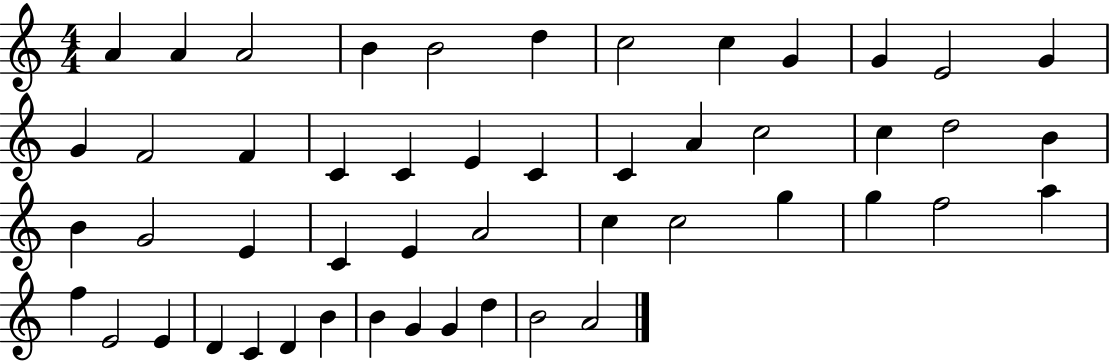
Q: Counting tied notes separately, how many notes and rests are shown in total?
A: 50